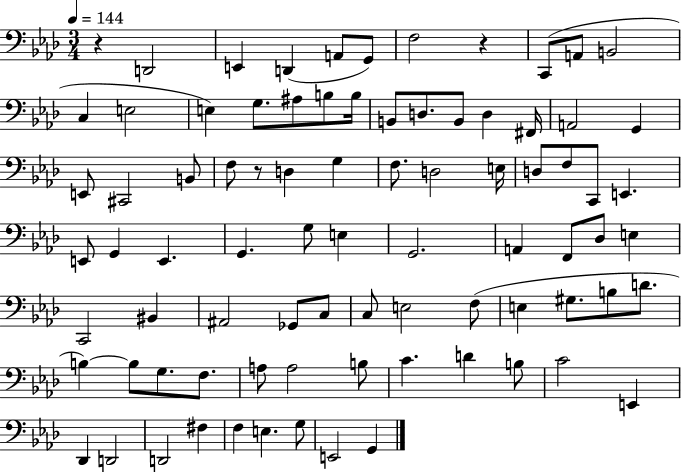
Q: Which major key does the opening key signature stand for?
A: Ab major